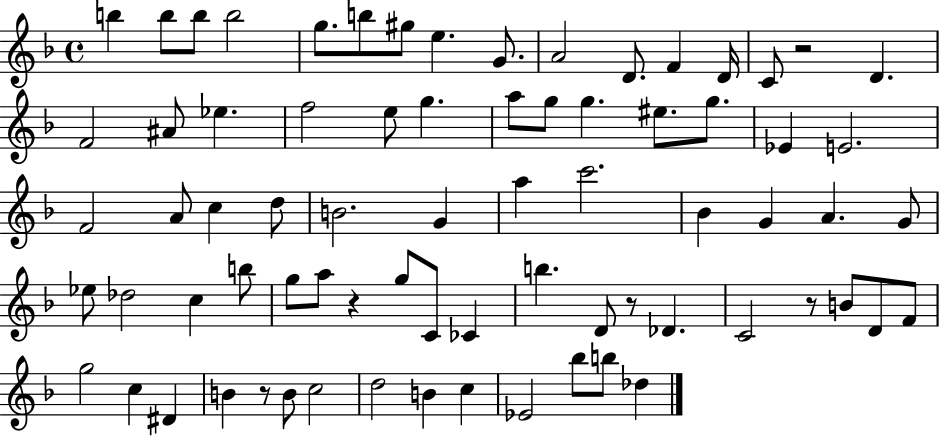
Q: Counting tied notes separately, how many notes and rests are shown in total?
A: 74